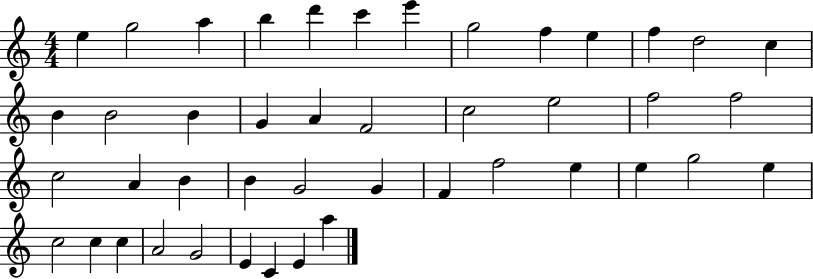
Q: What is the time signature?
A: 4/4